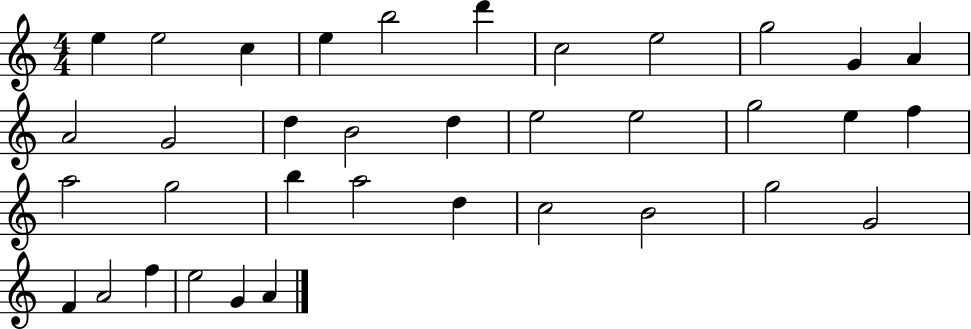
X:1
T:
M:4/4
L:1/8
K:C
e2 e4 c2 | e2 b4 d'2 | c4 e4 | g4 G2 A2 |
A4 G4 | d2 B4 d2 | e4 e4 | g4 e2 f2 |
a4 g4 | b2 a4 d2 | c4 B4 | g4 G4 |
F2 A4 f2 | e4 G2 A2 |]